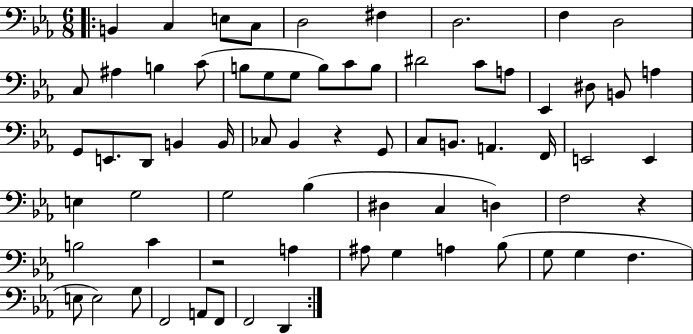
X:1
T:
M:6/8
L:1/8
K:Eb clef=bass
|: =B,,2 C,2 =E, C, | D,4 ^F,2 | D,6 | F,2 D,4 |
C, ^A,2 =B,2 (C | =B, G, G, =B,) C =B, | ^D4 C =A, | E,,2 ^D, =B,, =A,2 |
G,, =E,,3/2 D,, =B,,2 =B,,/2 | _C, B,,2 z2 G,, | C, =B,,3/2 =A,,3 F,,/2 | =E,,4 =E,,2 |
=E,2 G,4 | G,4 (B,2 | ^D,2 C,2 =D,2) | F,4 z2 |
=B,4 C2 | z4 =A,2 | ^A, G,2 =A,2 (B, | G, G,2 F,3 |
=E, =E,4) G, | F,,4 =A,, F,, | F,,4 D,,2 :|